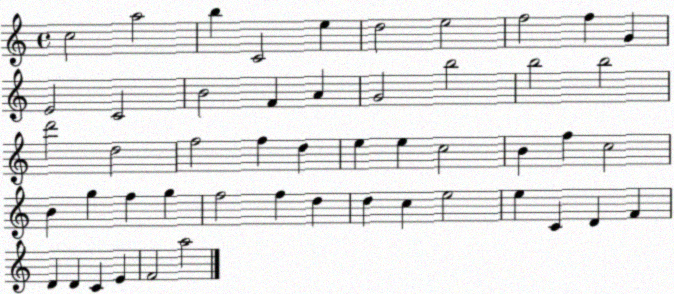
X:1
T:
M:C
L:1/8
K:C
c4 a4 | b2 C4 e2 | d4 e4 | f4 f2 G2 |
E4 C4 | B4 F2 A2 | G4 b4 | b4 b4 |
d'4 d4 | f4 f2 d2 | e2 e2 c4 | B2 f2 c4 |
B2 g2 f2 g2 | f4 f2 d2 | d2 c2 e4 | e2 C2 D2 F2 |
D2 D2 C2 E2 | F4 a4 |]